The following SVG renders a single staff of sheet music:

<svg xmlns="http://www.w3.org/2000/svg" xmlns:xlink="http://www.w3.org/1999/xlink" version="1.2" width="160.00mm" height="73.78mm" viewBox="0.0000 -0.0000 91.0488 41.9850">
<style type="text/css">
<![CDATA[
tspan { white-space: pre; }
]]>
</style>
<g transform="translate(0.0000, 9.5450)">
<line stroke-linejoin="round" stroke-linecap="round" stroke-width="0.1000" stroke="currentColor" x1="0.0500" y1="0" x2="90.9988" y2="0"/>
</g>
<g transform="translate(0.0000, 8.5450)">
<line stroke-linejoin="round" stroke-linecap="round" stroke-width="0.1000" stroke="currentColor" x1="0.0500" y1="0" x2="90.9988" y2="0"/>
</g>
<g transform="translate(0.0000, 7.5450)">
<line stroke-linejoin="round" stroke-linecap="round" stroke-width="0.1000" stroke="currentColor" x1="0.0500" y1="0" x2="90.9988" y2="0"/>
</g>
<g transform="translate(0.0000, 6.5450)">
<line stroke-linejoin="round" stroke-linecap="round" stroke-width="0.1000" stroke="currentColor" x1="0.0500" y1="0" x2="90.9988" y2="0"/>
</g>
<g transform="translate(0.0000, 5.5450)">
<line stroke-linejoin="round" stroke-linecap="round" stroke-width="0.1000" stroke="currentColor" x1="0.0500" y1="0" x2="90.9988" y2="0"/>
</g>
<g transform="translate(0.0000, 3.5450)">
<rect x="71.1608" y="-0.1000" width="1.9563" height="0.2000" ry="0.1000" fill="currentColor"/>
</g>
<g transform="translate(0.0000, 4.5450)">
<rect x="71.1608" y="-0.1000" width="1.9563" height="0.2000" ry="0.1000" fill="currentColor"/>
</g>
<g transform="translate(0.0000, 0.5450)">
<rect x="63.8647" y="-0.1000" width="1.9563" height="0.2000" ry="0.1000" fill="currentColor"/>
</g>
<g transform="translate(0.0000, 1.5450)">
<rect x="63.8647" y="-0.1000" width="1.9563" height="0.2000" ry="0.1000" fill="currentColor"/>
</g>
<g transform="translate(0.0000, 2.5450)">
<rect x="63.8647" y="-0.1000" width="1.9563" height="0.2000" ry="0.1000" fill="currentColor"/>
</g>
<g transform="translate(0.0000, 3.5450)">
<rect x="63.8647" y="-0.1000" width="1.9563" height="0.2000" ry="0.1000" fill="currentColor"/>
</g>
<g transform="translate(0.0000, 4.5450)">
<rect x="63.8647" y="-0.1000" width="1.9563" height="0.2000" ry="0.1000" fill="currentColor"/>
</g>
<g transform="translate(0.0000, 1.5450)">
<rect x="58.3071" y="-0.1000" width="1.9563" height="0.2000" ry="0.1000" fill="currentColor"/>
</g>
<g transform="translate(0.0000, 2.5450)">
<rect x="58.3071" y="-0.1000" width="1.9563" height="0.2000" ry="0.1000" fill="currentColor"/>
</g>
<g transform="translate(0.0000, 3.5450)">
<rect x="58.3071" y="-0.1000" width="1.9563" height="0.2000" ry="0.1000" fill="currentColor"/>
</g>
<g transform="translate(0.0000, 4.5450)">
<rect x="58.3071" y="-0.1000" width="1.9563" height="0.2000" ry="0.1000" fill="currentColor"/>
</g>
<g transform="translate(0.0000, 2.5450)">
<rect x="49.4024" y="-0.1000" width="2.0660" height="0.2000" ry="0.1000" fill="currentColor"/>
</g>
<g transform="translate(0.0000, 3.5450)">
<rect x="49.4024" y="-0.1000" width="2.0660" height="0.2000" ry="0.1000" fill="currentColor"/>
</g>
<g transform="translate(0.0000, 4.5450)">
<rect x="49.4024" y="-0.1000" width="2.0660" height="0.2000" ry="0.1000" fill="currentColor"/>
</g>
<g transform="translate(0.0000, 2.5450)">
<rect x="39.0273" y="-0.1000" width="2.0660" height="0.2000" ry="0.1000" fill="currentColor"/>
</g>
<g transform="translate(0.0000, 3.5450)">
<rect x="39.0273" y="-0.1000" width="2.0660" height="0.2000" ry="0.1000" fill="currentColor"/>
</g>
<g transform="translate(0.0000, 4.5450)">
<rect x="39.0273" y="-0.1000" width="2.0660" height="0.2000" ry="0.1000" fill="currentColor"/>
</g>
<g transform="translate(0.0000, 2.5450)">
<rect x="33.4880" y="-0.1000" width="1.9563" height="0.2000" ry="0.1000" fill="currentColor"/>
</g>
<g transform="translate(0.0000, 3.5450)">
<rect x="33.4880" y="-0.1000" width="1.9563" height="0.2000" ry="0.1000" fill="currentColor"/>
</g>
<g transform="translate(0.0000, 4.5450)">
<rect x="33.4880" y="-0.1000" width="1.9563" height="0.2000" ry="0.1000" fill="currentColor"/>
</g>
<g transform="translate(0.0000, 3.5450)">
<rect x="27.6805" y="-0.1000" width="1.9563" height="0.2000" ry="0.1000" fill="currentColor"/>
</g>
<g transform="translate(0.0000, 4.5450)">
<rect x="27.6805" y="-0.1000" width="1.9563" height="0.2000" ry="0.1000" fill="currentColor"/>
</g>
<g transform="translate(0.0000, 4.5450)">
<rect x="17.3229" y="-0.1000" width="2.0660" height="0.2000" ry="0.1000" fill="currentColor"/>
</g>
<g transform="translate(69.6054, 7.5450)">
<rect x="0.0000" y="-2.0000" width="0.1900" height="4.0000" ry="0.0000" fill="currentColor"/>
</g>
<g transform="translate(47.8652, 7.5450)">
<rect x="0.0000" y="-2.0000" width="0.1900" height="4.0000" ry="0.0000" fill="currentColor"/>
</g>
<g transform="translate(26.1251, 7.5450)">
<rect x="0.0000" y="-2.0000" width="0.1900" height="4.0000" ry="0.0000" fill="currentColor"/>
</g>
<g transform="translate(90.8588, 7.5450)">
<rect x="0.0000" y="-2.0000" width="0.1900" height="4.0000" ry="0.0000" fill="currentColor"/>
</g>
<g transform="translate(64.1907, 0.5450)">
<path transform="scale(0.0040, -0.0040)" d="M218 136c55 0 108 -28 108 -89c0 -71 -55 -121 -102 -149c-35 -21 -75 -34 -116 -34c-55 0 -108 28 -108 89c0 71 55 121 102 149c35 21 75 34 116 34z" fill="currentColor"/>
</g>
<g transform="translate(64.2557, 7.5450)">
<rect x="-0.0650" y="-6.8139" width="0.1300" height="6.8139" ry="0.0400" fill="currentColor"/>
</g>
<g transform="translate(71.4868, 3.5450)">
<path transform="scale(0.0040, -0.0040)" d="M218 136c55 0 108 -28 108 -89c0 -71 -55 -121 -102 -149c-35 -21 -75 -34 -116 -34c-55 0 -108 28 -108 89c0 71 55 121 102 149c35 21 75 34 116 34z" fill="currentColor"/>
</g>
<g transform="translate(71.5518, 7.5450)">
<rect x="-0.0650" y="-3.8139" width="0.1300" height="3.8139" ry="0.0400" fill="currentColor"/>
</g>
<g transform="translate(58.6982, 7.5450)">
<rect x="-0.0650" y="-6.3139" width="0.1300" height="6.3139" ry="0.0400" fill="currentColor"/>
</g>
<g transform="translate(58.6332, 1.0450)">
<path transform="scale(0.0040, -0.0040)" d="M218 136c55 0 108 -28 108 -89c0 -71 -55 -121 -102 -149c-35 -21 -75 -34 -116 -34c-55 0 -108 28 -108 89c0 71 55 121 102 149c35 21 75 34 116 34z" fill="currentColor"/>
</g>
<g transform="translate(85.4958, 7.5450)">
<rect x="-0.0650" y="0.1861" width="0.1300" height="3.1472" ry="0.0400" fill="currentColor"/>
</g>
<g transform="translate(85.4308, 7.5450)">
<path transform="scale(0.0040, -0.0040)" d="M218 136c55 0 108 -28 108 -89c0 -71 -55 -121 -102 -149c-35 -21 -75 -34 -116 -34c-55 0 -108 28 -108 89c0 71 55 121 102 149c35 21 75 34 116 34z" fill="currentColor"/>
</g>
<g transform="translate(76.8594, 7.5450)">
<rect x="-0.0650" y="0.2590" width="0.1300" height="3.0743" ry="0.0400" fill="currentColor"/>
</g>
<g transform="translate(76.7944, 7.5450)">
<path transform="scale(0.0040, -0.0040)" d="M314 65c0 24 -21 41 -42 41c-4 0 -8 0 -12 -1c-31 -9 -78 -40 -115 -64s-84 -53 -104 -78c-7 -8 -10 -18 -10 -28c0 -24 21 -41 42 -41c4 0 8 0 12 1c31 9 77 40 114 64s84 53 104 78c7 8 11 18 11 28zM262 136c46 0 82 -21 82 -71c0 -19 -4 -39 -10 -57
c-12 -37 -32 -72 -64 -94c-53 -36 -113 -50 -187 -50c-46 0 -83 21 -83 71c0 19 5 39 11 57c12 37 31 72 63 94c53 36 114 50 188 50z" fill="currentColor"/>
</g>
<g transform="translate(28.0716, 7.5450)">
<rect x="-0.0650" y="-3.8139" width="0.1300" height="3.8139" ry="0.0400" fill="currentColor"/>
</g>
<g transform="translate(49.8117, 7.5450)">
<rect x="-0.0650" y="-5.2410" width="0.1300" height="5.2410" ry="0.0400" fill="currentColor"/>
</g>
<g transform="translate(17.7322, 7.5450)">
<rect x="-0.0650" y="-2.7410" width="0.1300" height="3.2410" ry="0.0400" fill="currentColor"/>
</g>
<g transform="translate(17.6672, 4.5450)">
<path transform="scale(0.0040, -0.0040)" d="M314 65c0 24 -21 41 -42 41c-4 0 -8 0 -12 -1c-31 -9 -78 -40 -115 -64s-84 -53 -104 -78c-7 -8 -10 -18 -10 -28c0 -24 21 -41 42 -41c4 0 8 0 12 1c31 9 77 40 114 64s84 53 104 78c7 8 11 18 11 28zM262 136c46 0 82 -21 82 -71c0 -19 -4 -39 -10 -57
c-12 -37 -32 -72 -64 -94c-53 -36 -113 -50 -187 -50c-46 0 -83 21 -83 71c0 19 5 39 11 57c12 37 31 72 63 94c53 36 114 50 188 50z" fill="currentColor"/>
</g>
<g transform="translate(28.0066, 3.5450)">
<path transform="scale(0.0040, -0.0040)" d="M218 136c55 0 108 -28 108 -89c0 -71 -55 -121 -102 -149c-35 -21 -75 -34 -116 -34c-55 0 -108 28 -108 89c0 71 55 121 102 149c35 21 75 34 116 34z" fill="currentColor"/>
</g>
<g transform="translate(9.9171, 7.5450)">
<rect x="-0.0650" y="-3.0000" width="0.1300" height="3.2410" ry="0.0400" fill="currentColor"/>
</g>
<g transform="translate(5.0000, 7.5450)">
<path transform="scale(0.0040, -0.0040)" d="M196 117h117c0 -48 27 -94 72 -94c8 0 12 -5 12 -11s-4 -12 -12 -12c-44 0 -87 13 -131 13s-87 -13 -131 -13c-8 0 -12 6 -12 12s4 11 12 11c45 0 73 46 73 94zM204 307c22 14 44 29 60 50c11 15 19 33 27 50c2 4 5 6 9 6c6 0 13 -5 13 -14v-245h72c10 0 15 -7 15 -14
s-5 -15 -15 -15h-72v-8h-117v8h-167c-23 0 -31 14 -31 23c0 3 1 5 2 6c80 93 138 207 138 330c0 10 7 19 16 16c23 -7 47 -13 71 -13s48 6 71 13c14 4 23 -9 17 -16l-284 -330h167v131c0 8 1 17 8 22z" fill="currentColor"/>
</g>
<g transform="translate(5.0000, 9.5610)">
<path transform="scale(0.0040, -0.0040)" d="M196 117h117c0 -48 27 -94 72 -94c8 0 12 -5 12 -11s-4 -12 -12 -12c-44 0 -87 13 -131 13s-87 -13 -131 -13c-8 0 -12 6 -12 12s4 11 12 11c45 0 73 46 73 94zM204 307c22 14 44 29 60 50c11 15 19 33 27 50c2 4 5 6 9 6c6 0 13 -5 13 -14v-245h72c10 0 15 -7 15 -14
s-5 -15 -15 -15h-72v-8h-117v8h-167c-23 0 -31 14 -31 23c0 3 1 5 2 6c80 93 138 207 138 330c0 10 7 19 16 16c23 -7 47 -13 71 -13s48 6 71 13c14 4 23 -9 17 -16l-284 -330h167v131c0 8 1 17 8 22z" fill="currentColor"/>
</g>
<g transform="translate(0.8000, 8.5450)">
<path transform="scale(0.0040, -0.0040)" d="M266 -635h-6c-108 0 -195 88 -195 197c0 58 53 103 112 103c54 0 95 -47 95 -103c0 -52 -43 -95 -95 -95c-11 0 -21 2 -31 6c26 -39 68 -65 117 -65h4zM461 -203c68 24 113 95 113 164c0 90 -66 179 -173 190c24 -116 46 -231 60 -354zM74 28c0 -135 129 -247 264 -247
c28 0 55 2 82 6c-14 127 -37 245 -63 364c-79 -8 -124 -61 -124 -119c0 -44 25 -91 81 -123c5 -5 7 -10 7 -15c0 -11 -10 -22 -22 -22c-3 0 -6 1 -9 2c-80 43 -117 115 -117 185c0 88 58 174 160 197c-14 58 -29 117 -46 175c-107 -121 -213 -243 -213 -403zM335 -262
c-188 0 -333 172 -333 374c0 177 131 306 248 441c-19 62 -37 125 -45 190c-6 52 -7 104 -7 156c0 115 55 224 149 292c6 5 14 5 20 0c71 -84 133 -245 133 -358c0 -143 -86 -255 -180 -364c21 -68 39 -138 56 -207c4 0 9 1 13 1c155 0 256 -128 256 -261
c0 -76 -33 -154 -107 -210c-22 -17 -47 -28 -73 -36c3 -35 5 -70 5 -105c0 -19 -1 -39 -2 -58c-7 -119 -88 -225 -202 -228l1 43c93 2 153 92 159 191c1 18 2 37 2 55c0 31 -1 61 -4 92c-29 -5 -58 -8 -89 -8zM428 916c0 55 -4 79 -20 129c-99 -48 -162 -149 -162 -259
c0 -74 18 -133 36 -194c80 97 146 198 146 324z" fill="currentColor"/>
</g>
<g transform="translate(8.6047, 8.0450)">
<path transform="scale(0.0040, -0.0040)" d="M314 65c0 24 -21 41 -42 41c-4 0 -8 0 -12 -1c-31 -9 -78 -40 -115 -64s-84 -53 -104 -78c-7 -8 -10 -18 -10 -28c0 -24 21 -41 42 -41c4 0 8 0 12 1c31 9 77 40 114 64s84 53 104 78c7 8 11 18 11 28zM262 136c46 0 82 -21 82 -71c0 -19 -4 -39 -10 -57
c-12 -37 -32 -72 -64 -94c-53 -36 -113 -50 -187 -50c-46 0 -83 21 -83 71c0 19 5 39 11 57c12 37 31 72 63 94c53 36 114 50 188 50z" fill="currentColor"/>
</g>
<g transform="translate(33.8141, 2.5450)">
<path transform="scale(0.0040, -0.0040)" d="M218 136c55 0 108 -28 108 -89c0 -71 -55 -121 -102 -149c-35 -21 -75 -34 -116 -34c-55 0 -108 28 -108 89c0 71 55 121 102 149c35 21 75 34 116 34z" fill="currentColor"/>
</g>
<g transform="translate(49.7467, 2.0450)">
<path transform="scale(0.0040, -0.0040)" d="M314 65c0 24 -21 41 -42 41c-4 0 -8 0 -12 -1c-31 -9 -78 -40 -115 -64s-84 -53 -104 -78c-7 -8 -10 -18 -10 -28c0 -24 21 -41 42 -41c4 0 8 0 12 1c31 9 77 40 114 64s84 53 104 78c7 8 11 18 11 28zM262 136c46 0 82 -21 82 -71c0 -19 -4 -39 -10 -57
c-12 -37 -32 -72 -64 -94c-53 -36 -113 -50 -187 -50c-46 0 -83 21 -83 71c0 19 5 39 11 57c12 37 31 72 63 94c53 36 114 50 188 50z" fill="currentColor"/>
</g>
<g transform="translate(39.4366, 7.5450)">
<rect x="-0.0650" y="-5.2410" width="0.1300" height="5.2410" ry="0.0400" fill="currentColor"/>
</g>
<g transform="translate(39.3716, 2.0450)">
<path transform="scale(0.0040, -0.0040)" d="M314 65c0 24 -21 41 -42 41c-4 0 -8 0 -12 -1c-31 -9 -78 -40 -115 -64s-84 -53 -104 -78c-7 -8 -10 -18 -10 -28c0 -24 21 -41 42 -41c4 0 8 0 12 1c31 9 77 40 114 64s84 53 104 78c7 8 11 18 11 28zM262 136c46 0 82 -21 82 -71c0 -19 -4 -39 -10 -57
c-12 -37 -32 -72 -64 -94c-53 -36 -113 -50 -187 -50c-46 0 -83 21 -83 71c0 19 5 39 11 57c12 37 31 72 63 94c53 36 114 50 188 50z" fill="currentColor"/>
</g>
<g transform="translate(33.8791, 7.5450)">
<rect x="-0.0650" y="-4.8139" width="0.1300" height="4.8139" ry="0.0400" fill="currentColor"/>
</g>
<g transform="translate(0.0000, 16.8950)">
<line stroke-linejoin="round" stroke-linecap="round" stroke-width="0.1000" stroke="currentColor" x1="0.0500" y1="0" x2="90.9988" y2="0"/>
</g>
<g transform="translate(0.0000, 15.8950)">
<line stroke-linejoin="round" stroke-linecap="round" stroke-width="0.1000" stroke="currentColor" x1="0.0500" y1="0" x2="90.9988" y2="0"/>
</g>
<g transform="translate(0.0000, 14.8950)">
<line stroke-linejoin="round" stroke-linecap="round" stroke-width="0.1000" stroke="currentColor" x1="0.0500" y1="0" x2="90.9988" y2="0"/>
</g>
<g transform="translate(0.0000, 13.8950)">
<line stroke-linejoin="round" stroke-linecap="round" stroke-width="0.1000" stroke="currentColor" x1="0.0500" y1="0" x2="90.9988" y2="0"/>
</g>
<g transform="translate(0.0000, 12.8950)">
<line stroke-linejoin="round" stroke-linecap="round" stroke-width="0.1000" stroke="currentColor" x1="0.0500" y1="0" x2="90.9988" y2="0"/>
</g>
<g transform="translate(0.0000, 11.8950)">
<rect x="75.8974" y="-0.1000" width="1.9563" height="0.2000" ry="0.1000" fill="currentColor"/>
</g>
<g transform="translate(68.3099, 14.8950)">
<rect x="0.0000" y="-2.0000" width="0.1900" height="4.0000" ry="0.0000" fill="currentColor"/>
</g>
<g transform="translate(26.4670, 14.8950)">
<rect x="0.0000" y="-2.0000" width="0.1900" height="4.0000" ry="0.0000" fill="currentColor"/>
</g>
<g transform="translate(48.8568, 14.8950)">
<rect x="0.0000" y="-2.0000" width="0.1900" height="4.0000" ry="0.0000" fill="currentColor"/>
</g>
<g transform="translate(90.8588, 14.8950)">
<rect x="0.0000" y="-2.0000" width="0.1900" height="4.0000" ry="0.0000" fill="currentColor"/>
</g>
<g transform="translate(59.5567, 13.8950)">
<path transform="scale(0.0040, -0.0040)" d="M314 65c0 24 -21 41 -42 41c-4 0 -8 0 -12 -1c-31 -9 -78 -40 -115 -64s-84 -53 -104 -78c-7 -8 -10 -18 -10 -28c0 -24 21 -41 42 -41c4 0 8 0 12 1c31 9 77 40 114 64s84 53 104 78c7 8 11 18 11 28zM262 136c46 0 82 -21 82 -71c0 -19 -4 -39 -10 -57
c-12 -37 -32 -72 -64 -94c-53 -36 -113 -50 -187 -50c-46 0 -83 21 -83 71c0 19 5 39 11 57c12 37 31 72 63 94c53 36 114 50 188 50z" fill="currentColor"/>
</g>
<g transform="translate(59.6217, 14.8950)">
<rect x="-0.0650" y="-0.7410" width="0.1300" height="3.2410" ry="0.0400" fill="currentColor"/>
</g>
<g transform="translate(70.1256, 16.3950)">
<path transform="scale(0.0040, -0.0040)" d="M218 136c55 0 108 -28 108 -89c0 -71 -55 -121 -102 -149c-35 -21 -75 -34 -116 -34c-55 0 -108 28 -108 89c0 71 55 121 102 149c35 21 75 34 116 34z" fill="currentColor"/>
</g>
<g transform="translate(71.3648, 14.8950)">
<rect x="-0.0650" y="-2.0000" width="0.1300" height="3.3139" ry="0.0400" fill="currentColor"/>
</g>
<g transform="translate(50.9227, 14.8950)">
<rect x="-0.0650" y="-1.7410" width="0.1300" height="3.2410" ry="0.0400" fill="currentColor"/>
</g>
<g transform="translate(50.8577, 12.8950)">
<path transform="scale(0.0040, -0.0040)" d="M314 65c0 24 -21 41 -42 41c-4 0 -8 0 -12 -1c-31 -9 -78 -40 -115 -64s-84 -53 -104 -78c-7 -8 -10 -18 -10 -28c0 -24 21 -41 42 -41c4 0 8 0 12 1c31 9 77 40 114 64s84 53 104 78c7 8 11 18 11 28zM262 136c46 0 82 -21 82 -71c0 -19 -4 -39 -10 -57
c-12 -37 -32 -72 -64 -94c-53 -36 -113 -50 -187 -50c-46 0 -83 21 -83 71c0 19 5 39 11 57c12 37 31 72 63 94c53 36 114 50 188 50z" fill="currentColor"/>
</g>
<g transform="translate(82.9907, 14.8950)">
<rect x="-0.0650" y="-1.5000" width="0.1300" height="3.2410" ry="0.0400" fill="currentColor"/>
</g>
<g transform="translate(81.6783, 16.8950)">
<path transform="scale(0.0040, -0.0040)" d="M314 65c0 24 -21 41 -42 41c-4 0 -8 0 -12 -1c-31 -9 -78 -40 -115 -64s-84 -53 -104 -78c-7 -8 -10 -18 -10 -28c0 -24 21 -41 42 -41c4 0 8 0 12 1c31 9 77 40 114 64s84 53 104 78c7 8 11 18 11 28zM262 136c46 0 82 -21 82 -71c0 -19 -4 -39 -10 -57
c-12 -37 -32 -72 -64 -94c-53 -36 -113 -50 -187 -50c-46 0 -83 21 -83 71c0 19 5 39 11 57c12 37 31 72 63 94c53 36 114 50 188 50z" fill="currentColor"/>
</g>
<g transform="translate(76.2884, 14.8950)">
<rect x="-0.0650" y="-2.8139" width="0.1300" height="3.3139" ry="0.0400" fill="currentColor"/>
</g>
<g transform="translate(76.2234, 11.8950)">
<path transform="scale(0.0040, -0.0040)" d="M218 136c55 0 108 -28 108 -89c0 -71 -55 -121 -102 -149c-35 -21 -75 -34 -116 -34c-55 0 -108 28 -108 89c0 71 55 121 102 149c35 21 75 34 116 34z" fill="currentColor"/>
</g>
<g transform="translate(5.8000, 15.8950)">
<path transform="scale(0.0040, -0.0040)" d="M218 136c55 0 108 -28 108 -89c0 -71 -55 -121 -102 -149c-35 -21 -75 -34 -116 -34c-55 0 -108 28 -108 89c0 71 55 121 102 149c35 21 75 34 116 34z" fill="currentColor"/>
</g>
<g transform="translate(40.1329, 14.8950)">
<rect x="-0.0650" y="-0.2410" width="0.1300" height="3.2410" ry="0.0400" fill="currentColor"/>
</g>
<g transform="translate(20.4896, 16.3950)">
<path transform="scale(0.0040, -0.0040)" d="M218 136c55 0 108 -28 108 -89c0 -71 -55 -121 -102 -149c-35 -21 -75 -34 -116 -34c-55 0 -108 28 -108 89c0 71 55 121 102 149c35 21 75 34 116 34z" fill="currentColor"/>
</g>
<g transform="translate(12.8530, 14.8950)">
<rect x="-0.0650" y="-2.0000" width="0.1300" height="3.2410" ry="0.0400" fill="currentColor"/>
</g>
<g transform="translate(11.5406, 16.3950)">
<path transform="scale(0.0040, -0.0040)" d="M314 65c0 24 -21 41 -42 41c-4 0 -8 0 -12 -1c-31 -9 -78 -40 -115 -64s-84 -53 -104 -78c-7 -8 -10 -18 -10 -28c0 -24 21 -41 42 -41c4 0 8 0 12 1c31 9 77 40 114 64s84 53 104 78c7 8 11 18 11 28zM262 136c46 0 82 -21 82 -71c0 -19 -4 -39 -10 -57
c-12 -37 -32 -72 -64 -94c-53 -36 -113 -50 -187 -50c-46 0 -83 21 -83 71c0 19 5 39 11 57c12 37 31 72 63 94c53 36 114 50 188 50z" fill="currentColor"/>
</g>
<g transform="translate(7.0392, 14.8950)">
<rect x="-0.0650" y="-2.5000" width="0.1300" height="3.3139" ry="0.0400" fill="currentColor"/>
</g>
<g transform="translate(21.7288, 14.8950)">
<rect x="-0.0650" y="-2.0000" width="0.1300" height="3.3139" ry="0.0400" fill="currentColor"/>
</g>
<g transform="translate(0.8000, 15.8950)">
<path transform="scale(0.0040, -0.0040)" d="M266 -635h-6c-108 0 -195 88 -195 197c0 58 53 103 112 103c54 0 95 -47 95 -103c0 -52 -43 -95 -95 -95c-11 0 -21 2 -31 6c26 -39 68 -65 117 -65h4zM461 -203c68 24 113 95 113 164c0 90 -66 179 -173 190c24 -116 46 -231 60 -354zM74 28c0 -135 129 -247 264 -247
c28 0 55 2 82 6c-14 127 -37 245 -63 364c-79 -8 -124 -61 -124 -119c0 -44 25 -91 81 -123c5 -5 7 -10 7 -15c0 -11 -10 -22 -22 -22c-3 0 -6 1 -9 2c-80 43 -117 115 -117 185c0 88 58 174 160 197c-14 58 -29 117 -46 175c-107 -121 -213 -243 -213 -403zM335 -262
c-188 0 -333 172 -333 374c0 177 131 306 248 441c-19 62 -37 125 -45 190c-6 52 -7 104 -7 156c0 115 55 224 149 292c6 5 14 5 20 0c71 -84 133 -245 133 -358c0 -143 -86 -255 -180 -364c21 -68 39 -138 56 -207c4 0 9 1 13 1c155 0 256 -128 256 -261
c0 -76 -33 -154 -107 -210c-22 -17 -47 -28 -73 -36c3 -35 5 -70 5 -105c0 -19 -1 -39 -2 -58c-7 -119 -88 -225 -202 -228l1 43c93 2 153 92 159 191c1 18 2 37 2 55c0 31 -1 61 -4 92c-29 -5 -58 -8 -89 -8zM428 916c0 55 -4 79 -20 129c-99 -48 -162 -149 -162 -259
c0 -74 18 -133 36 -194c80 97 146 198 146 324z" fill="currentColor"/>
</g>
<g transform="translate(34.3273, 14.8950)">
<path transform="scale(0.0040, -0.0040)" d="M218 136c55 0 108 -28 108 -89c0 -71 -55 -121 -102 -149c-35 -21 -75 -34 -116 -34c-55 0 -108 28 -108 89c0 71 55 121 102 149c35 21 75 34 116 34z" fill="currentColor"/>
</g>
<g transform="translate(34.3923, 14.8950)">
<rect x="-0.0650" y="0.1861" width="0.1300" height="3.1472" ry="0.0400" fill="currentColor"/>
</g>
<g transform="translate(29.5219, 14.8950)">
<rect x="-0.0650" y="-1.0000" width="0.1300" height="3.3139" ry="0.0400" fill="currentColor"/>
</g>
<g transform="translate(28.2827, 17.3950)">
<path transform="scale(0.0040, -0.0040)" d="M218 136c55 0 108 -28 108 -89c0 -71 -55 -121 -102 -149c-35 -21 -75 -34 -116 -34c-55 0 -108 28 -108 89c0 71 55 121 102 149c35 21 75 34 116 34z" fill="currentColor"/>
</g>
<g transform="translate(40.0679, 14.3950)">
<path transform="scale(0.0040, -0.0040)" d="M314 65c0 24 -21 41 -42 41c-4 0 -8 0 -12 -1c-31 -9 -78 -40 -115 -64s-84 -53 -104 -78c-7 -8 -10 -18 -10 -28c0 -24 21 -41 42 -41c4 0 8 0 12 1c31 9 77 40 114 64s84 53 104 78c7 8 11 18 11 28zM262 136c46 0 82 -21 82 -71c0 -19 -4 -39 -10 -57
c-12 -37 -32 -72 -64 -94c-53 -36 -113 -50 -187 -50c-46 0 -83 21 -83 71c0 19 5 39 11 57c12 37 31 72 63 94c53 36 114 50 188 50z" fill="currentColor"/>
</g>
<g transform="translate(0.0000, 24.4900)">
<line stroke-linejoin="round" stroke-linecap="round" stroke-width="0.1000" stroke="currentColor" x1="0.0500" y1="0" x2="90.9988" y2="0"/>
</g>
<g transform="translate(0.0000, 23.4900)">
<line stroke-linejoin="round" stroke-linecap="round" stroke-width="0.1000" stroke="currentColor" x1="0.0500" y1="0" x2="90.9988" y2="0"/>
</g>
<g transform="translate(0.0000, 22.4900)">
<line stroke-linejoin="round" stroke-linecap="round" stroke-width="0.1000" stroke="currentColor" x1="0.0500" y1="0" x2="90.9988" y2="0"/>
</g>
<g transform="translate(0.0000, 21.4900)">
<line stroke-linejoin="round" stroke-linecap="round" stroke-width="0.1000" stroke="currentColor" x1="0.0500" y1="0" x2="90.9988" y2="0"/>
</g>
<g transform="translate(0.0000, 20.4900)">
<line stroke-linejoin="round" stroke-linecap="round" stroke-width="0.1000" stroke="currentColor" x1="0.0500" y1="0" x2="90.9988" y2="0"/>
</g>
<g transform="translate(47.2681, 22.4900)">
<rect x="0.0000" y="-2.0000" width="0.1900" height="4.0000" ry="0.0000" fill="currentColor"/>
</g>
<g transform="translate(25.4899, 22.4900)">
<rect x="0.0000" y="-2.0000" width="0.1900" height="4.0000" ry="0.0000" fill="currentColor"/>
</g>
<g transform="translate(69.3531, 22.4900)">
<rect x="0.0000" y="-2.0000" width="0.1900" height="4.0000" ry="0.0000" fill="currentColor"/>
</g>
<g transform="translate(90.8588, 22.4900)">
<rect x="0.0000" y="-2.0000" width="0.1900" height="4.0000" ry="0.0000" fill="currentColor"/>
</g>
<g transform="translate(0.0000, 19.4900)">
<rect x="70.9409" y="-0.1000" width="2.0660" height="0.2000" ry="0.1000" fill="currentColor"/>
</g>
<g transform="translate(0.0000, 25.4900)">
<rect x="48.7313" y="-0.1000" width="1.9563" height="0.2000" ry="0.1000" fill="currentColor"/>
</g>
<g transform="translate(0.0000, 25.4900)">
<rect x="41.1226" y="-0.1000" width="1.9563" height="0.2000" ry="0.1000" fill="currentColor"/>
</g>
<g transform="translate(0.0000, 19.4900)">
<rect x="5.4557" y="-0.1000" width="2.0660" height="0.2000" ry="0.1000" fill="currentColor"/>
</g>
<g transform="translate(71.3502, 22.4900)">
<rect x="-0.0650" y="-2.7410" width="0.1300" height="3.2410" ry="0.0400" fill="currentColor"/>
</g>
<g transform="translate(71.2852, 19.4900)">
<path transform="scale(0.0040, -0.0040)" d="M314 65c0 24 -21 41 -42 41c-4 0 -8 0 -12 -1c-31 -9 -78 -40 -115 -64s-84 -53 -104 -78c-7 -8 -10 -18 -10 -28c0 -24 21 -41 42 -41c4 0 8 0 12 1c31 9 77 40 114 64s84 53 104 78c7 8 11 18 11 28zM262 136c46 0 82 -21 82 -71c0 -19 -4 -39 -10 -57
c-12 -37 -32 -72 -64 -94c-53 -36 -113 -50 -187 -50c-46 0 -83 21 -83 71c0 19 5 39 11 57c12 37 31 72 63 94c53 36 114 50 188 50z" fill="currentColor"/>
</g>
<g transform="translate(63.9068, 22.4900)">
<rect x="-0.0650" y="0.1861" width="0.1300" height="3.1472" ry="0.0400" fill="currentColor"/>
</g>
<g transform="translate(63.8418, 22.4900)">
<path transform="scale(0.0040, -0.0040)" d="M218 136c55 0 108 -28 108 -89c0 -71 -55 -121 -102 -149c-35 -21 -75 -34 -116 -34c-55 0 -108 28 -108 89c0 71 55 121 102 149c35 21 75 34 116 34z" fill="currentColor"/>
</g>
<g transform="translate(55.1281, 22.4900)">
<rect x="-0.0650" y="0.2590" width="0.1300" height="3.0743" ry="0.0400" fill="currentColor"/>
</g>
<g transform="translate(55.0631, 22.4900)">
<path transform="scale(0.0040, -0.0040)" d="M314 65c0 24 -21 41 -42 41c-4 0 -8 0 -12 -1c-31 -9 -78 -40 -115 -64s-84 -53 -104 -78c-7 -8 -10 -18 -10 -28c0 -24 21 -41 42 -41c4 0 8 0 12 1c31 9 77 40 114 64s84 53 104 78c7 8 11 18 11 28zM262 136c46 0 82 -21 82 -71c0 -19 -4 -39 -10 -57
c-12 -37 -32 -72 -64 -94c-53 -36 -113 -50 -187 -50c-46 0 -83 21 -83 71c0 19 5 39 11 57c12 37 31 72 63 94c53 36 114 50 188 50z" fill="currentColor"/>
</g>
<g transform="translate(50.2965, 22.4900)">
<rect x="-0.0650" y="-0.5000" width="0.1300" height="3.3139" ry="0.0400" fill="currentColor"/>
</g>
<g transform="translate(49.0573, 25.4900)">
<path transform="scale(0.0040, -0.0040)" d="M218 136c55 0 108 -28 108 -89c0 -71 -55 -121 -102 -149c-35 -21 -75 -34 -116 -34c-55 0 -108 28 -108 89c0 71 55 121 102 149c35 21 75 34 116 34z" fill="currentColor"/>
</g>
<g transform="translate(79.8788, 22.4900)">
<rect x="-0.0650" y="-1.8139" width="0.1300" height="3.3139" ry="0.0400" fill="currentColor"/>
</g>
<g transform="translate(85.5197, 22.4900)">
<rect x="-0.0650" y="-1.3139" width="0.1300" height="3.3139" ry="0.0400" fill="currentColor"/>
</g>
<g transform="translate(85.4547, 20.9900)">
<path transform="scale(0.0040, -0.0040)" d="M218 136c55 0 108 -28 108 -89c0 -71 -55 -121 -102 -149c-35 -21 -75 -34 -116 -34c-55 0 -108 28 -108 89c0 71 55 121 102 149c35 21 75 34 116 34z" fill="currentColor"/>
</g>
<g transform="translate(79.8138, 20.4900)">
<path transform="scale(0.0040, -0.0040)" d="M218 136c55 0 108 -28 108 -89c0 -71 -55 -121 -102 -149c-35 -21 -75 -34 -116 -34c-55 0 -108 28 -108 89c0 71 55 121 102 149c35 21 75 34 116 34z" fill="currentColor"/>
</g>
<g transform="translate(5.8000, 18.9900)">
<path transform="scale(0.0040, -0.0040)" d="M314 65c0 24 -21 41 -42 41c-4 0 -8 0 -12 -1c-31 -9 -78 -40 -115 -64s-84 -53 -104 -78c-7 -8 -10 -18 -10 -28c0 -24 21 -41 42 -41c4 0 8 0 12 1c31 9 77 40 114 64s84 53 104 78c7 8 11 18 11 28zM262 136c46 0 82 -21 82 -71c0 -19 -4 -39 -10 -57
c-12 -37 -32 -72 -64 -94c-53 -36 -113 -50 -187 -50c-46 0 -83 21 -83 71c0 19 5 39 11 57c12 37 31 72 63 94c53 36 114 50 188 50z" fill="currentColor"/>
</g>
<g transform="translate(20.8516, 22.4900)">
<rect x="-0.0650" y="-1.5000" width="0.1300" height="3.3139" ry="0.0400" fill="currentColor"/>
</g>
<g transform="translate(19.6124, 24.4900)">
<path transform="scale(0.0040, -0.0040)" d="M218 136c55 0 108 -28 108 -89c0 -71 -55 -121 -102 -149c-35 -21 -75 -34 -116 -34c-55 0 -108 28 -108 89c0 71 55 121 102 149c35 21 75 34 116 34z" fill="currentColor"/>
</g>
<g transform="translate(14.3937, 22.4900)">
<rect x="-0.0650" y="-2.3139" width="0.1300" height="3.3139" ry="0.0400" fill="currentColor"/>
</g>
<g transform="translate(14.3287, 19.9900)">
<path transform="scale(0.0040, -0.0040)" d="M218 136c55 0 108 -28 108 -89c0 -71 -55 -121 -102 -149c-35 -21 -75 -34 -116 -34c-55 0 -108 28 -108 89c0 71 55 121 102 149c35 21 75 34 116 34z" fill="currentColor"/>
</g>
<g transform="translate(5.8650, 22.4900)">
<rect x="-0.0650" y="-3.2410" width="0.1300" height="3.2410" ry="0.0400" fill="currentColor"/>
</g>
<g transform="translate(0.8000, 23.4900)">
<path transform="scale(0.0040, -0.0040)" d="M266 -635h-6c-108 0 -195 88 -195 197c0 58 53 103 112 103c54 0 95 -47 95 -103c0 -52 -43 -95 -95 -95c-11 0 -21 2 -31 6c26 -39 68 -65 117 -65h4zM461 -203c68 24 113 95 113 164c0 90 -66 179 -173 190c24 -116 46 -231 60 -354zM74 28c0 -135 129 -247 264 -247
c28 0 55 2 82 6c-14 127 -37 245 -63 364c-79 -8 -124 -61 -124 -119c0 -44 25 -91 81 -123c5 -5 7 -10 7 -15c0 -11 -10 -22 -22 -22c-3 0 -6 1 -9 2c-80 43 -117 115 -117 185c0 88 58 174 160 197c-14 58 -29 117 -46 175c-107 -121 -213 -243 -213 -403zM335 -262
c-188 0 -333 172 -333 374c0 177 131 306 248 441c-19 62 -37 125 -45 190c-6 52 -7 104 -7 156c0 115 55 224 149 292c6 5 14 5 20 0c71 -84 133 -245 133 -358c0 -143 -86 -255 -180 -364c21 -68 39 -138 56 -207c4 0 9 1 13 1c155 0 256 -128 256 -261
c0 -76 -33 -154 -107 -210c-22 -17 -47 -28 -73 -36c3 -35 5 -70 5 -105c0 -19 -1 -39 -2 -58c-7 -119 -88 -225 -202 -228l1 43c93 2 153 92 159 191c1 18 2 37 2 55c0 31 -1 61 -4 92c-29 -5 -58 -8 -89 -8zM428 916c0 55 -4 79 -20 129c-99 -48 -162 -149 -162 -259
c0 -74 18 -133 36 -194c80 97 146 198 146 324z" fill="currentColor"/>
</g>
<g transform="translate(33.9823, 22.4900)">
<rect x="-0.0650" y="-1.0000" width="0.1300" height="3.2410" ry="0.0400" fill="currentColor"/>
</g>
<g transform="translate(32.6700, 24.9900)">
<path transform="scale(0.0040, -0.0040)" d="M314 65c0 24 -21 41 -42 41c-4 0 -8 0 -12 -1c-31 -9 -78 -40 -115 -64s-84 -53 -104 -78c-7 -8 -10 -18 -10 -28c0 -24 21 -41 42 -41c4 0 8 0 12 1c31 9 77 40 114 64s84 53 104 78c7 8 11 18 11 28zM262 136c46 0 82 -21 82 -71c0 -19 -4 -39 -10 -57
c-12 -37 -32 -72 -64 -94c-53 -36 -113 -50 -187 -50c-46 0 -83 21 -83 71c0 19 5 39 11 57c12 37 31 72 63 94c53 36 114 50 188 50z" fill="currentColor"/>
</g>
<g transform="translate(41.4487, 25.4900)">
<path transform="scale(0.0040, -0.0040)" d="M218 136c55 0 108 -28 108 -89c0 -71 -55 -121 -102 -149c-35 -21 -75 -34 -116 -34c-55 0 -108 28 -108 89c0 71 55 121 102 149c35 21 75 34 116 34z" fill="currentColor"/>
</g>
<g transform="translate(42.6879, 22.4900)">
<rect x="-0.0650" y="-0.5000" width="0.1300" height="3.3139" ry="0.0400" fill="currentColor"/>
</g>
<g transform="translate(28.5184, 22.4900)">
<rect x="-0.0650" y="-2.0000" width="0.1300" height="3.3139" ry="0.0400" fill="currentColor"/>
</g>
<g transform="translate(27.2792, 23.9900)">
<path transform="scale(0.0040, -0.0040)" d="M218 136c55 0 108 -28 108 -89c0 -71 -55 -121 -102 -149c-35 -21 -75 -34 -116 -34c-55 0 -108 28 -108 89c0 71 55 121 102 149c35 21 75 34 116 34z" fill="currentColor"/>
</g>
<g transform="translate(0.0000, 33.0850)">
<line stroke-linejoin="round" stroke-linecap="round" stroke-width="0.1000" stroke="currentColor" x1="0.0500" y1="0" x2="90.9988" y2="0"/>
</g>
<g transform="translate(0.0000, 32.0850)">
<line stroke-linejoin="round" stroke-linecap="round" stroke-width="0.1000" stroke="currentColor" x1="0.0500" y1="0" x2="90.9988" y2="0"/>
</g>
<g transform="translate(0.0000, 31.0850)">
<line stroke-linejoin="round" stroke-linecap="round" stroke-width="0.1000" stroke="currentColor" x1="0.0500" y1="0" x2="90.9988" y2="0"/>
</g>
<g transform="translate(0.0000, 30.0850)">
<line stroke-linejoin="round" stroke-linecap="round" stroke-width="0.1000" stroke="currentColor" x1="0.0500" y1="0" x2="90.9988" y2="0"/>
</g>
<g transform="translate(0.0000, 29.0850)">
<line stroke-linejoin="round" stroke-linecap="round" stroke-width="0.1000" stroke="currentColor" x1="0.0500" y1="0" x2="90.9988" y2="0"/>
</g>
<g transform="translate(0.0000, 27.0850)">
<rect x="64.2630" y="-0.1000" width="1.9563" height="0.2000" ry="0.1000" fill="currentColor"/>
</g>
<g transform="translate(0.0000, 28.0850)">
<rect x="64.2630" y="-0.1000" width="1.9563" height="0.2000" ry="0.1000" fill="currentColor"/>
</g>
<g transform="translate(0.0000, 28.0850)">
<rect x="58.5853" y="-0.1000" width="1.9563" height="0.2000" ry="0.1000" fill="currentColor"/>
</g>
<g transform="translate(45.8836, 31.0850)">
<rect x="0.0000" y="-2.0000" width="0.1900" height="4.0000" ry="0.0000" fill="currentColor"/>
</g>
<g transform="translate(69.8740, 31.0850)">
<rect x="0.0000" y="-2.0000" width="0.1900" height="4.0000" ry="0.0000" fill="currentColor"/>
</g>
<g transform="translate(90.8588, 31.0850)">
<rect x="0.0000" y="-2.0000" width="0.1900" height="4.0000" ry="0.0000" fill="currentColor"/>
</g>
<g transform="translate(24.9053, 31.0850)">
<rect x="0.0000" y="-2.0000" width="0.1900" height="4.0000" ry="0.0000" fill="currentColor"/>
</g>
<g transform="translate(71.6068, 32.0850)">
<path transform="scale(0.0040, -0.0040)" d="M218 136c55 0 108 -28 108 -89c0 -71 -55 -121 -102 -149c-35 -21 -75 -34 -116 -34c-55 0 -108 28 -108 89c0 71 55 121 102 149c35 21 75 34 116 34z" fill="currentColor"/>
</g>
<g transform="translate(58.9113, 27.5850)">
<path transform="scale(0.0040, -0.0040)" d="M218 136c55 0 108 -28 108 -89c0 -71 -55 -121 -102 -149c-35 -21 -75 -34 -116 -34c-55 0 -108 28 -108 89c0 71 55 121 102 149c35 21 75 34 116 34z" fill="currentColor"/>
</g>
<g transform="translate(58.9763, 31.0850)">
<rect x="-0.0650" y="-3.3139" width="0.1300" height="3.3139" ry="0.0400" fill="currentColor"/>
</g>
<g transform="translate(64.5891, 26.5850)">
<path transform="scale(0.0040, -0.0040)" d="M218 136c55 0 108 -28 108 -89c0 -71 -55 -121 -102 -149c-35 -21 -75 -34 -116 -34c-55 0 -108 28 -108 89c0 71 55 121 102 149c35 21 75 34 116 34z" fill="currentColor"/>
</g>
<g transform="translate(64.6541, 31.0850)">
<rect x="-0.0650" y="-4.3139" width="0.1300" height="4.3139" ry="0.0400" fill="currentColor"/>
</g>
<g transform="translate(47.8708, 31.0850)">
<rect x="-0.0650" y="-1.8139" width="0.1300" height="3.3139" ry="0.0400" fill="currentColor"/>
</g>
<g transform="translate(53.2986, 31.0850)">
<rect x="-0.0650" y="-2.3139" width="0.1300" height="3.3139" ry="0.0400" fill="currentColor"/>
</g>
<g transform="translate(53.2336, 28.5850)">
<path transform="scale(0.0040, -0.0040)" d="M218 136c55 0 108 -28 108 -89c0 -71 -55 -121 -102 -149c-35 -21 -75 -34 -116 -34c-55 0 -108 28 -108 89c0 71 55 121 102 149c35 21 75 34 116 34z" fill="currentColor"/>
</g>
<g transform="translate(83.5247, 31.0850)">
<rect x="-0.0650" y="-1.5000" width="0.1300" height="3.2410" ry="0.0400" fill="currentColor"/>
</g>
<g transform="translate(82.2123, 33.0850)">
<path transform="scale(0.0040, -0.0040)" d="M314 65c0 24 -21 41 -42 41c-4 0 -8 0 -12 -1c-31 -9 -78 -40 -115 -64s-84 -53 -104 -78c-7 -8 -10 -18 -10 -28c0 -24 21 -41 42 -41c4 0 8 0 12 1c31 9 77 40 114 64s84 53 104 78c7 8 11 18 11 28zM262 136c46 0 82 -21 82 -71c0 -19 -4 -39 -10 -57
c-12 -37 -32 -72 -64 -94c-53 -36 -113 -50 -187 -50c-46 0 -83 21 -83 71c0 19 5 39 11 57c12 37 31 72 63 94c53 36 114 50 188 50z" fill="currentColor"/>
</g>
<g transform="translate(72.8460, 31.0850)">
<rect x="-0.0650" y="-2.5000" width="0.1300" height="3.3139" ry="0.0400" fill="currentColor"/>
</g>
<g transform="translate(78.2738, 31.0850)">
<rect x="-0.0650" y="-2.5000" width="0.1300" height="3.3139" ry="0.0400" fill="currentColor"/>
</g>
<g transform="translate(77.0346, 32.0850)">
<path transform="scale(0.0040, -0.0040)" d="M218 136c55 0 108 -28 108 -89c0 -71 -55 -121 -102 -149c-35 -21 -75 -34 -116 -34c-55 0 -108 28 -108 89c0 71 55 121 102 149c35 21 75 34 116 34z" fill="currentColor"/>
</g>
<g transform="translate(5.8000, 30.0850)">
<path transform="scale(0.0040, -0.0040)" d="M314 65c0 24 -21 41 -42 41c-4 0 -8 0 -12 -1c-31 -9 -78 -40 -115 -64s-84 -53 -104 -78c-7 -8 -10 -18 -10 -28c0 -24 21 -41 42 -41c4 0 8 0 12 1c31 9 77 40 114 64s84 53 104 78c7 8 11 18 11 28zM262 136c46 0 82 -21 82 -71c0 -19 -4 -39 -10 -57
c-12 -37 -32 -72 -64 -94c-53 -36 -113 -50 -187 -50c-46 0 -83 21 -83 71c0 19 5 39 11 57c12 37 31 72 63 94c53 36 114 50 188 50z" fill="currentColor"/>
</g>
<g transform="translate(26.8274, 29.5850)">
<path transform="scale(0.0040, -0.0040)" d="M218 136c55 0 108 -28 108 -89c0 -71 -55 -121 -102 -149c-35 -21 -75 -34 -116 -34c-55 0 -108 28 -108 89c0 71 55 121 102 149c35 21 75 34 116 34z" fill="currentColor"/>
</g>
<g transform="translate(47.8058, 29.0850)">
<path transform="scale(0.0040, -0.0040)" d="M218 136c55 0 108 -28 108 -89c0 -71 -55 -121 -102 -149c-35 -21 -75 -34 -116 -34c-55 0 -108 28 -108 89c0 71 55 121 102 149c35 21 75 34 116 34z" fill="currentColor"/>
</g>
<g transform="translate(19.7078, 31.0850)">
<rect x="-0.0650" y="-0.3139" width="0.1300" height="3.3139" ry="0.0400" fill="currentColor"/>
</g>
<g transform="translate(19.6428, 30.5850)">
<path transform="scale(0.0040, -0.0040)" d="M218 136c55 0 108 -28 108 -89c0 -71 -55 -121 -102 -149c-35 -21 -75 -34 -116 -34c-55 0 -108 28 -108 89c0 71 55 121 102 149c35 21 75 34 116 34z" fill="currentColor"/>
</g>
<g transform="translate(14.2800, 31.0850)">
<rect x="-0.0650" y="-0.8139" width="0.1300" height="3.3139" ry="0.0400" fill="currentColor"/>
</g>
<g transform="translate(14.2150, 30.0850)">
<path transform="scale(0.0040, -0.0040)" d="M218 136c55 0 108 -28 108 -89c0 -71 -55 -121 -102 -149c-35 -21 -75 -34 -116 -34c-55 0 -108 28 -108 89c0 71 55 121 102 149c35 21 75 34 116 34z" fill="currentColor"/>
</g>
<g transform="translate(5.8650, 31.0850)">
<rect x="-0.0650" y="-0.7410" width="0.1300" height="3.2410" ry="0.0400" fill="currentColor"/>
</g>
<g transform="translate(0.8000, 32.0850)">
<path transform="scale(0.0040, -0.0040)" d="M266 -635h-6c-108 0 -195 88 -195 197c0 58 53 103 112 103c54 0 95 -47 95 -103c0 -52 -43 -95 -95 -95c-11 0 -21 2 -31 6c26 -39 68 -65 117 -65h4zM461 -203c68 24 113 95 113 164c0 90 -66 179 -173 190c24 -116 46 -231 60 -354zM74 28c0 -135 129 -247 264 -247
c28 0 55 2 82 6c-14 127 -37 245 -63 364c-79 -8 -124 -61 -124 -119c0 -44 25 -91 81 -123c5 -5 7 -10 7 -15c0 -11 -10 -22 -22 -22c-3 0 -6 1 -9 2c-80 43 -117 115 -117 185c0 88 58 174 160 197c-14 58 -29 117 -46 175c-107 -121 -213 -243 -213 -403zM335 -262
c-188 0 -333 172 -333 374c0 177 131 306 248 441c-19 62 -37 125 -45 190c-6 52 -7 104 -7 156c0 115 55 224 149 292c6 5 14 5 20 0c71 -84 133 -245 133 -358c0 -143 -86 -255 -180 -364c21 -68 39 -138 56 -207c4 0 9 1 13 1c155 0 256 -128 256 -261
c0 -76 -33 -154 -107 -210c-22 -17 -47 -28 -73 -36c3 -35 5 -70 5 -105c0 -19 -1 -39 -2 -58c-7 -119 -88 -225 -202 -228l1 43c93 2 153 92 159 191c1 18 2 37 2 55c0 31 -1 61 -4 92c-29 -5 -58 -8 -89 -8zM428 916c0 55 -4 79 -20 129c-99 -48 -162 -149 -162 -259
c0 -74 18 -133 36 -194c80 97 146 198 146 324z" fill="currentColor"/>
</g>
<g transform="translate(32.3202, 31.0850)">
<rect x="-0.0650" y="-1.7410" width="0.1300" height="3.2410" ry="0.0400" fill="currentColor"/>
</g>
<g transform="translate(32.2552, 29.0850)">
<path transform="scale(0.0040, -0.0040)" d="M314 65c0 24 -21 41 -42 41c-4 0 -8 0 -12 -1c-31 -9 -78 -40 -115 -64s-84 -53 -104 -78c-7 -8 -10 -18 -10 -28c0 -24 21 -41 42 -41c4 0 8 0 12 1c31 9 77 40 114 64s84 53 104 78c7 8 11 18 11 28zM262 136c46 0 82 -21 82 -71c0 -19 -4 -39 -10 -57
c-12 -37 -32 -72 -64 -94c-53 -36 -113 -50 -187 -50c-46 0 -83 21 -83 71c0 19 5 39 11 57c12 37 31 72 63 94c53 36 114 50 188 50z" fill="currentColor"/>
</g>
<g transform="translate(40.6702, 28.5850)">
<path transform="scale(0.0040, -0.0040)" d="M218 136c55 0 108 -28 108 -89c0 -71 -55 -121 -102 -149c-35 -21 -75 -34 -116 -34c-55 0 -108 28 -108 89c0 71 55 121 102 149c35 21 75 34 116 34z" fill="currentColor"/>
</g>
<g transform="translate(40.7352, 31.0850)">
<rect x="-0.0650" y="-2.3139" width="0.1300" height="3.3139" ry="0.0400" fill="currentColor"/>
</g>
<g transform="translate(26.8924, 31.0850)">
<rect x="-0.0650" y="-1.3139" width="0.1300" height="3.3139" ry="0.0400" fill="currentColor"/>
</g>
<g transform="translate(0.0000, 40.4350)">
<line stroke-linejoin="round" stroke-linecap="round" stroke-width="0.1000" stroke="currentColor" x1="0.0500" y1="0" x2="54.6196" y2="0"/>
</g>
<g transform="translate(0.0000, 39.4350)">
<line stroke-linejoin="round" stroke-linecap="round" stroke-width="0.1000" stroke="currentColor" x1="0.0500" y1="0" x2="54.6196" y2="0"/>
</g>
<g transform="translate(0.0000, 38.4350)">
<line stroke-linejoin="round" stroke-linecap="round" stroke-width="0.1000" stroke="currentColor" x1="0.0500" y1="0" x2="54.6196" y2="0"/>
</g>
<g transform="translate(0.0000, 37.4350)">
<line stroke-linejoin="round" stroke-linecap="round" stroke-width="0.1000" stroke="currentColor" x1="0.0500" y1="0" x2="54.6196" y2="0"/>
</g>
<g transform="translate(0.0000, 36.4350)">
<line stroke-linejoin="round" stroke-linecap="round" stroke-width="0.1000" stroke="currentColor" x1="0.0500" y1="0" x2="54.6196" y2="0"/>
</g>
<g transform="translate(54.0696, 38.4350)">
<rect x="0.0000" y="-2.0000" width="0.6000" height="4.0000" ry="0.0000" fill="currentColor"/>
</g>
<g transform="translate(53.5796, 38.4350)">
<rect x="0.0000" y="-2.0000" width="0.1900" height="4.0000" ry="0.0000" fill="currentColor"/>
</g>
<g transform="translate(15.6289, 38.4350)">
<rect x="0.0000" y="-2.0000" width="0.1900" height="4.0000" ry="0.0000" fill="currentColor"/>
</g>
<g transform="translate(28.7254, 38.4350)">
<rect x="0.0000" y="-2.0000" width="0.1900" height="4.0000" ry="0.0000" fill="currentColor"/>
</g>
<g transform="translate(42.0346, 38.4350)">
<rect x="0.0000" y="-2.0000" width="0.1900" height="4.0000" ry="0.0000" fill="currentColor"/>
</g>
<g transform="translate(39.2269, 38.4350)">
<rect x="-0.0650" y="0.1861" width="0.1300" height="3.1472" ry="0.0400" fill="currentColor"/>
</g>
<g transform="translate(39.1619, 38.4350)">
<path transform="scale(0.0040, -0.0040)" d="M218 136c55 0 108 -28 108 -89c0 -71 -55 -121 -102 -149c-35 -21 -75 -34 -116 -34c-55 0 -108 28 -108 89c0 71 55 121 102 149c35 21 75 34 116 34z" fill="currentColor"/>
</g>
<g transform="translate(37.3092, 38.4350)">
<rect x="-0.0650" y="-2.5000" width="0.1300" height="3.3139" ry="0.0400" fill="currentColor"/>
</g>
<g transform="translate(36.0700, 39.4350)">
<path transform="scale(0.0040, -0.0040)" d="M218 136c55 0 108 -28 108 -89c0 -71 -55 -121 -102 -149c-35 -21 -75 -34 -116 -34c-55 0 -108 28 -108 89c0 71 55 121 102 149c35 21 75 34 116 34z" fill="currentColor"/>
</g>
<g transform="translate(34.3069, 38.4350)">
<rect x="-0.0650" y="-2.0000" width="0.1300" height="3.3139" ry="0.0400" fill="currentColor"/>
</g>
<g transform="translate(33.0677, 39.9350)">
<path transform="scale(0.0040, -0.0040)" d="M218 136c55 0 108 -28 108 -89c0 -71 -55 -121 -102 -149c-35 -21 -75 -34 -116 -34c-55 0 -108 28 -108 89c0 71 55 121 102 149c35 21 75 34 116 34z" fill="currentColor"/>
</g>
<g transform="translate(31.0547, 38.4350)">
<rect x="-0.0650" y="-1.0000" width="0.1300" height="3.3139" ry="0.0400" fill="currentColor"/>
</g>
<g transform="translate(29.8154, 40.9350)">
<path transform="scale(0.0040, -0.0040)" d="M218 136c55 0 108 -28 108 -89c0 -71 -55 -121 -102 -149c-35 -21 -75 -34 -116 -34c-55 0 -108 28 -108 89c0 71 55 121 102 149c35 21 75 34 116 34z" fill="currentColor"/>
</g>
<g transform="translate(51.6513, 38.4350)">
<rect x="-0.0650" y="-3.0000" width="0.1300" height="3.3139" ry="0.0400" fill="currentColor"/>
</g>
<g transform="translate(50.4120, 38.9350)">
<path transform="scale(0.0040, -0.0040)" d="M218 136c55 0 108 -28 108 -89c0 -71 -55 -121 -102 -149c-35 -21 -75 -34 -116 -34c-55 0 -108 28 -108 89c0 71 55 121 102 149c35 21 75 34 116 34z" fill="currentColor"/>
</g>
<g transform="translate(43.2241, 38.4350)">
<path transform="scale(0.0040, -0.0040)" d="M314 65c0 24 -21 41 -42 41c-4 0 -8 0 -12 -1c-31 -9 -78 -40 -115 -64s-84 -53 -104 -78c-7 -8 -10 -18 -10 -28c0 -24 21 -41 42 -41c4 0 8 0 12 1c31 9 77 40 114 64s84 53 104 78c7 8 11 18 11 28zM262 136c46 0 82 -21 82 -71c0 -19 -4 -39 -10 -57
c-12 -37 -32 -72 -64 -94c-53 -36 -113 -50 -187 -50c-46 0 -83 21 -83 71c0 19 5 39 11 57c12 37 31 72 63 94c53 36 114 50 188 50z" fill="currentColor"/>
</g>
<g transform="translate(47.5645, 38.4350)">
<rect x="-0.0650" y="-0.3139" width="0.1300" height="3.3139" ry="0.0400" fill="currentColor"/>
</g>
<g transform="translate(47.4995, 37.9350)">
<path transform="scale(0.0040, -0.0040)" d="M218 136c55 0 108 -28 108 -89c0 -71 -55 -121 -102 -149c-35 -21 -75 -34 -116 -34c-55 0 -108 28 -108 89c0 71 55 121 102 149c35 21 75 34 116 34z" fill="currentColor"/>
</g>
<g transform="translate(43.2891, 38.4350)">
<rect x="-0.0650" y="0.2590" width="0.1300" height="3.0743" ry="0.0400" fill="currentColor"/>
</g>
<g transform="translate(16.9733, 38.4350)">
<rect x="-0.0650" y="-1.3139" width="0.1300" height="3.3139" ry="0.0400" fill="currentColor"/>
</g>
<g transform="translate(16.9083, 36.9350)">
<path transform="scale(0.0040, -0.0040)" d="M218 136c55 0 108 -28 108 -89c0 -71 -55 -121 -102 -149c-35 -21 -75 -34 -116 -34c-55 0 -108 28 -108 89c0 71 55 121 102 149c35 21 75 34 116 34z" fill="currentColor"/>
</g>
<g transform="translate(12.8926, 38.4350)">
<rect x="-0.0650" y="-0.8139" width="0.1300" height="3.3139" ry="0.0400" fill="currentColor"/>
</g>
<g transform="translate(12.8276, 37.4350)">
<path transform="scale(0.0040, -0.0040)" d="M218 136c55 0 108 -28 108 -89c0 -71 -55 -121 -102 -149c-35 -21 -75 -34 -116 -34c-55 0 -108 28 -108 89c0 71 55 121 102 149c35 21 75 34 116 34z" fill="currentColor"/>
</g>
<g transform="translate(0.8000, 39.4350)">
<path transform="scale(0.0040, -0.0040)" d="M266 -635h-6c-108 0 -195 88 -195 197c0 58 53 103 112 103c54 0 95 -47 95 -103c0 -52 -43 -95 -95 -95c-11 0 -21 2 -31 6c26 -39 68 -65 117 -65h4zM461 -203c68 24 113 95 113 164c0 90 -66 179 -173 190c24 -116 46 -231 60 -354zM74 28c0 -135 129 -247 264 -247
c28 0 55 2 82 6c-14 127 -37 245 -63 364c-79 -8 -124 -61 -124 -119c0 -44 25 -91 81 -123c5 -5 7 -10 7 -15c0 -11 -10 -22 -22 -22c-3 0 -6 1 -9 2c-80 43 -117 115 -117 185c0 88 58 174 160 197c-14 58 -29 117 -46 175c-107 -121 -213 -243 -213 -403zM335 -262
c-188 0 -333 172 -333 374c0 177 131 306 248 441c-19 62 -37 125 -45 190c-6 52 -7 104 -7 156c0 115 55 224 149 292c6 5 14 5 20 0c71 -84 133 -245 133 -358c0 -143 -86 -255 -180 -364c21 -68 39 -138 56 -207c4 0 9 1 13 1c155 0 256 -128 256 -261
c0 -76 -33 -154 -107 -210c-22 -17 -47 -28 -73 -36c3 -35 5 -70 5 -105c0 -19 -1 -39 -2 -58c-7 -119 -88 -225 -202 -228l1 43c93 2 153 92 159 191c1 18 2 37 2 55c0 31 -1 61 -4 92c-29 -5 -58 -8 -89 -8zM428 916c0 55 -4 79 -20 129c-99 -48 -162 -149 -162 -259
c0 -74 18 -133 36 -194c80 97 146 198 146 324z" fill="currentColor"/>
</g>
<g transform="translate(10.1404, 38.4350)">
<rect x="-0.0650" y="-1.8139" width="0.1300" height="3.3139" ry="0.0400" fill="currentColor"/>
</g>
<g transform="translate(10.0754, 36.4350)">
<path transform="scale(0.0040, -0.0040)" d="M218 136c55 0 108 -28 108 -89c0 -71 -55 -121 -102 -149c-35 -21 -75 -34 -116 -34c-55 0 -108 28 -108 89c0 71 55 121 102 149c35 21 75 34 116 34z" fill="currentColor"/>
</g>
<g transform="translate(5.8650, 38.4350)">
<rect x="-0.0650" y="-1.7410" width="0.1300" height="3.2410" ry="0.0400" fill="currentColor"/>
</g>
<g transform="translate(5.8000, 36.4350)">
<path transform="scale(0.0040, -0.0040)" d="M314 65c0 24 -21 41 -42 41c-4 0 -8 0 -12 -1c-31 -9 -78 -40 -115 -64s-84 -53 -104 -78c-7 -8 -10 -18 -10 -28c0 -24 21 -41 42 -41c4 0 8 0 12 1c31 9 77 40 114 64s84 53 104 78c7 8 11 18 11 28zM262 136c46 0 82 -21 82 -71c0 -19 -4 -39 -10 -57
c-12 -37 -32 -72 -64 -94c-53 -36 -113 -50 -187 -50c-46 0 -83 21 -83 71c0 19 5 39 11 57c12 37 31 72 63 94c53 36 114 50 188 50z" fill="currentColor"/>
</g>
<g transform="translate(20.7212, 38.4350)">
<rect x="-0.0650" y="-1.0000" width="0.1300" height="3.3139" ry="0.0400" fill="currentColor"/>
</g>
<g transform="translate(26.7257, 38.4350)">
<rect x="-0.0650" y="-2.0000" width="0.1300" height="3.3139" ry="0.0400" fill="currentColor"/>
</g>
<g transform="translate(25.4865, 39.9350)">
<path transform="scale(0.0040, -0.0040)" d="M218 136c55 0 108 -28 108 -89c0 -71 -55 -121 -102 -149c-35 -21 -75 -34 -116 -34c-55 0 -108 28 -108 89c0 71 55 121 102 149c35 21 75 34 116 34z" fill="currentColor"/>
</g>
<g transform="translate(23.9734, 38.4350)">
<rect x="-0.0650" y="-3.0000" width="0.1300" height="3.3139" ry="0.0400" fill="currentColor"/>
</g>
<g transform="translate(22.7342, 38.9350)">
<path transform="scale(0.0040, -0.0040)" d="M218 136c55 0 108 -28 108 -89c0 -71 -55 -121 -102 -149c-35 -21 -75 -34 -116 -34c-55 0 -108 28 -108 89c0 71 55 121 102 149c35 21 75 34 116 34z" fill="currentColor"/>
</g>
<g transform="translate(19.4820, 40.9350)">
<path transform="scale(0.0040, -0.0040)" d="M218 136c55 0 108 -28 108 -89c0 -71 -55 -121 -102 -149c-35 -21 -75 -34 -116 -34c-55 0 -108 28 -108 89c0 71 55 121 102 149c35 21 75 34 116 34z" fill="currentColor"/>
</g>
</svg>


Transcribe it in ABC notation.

X:1
T:
M:4/4
L:1/8
K:C
A4 a4 | c'2 e'2 f'4 | f'4 a'2 b'2 | c'2 B4 B2 |
G2 F4 F2 | D2 B2 c4 | f4 d4 | F2 a2 E4 |
b4 g2 E2 | F2 D4 C2 | C2 B4 B2 | a4 f2 e2 |
d4 d2 c2 | e2 f4 g2 | f2 g2 b2 d'2 | G2 G2 E4 |
f4 f2 d2 | e2 D2 A2 F2 | D2 F2 G2 B2 | B4 c2 A2 |]